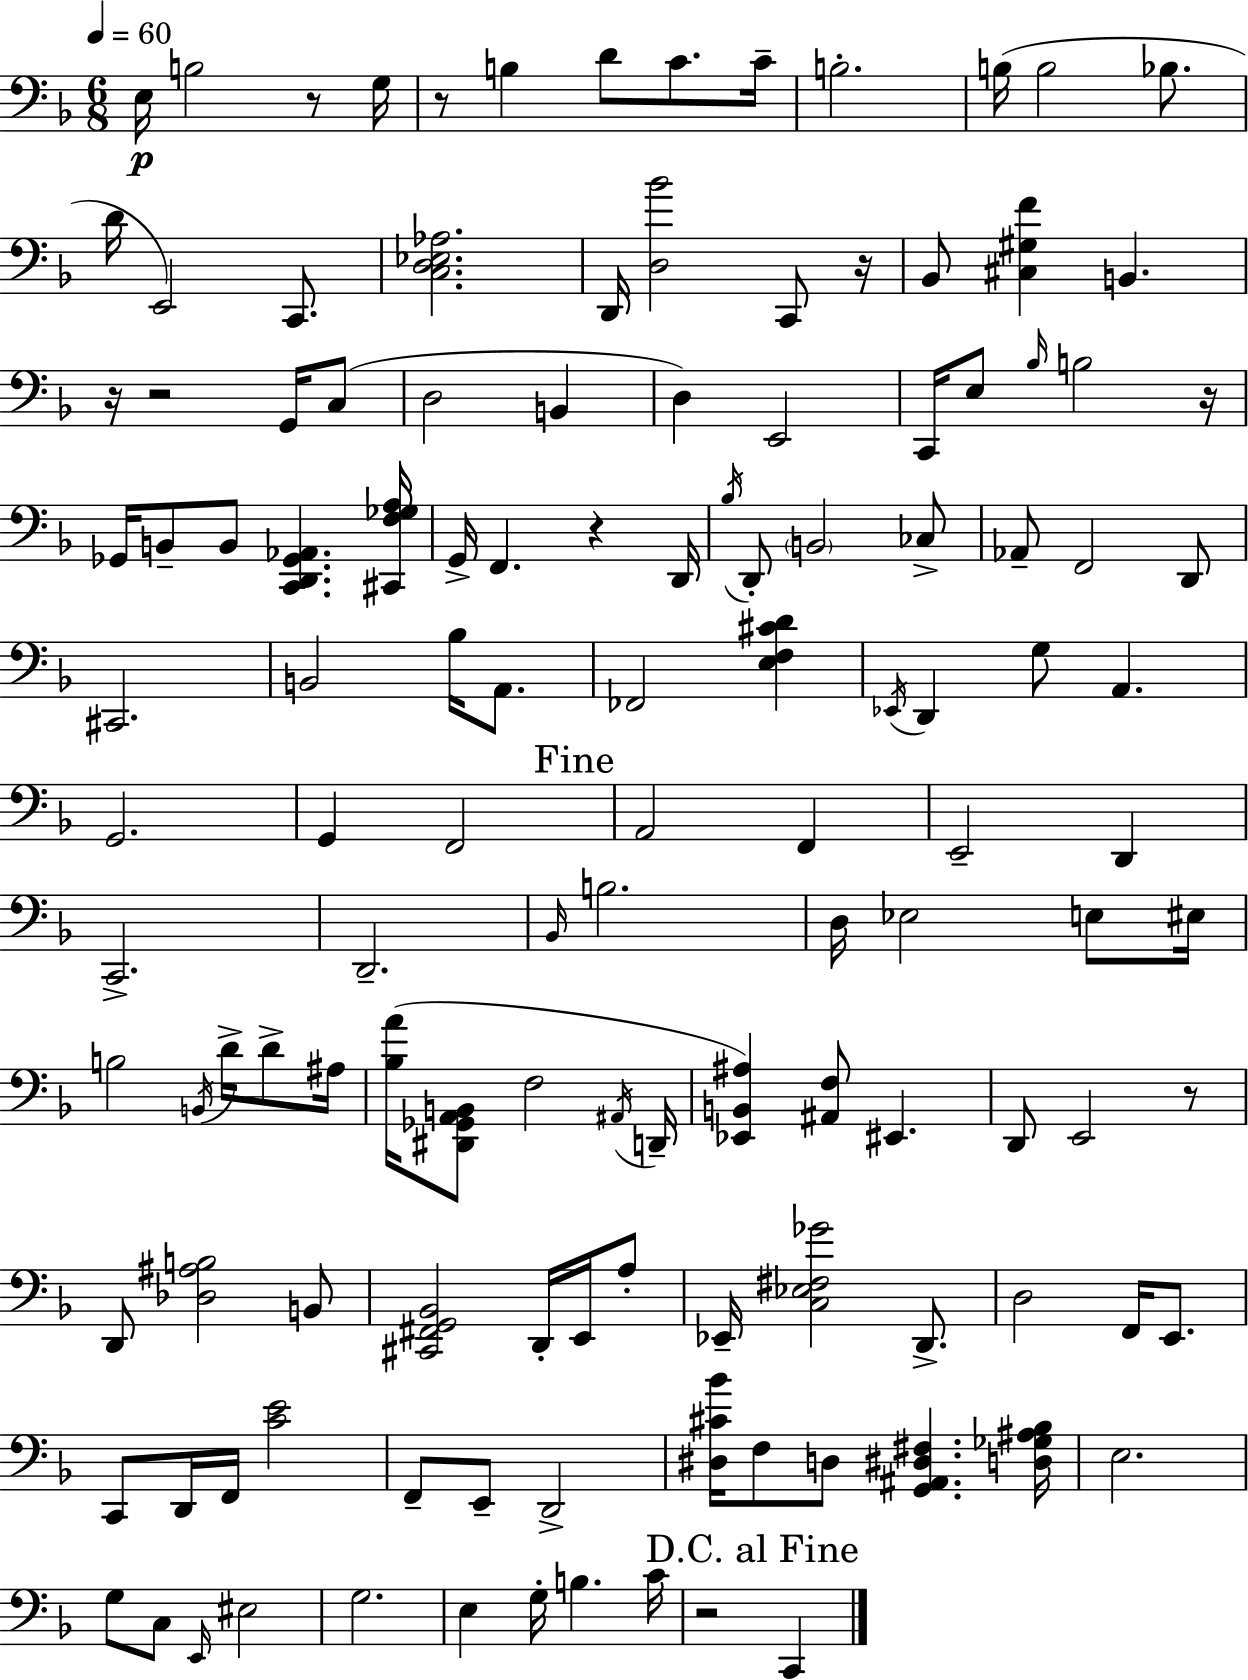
E3/s B3/h R/e G3/s R/e B3/q D4/e C4/e. C4/s B3/h. B3/s B3/h Bb3/e. D4/s E2/h C2/e. [C3,D3,Eb3,Ab3]/h. D2/s [D3,Bb4]/h C2/e R/s Bb2/e [C#3,G#3,F4]/q B2/q. R/s R/h G2/s C3/e D3/h B2/q D3/q E2/h C2/s E3/e {Bb3/s} B3/h R/s Gb2/s B2/e B2/e [C2,D2,Gb2,Ab2]/q. [C#2,F3,Gb3,A3]/s G2/s F2/q. R/q D2/s {Bb3/s} D2/e B2/h Cb3/e Ab2/e F2/h D2/e C#2/h. B2/h Bb3/s A2/e. Fb2/h [E3,F3,C#4,D4]/q {Eb2/s} D2/q G3/e A2/q. G2/h. G2/q F2/h A2/h F2/q E2/h D2/q C2/h. D2/h. {Bb2/s} B3/h. D3/s Eb3/h E3/e E#3/s B3/h {B2/s} D4/s D4/e A#3/s [Bb3,A4]/s [D#2,Gb2,A2,B2]/e F3/h {A#2/s} D2/s [Eb2,B2,A#3]/q [A#2,F3]/e E#2/q. D2/e E2/h R/e D2/e [Db3,A#3,B3]/h B2/e [C#2,F#2,G2,Bb2]/h D2/s E2/s A3/e Eb2/s [C3,Eb3,F#3,Gb4]/h D2/e. D3/h F2/s E2/e. C2/e D2/s F2/s [C4,E4]/h F2/e E2/e D2/h [D#3,C#4,Bb4]/s F3/e D3/e [G2,A#2,D#3,F#3]/q. [D3,Gb3,A#3,Bb3]/s E3/h. G3/e C3/e {E2/s} E#3/h G3/h. E3/q G3/s B3/q. C4/s R/h C2/q